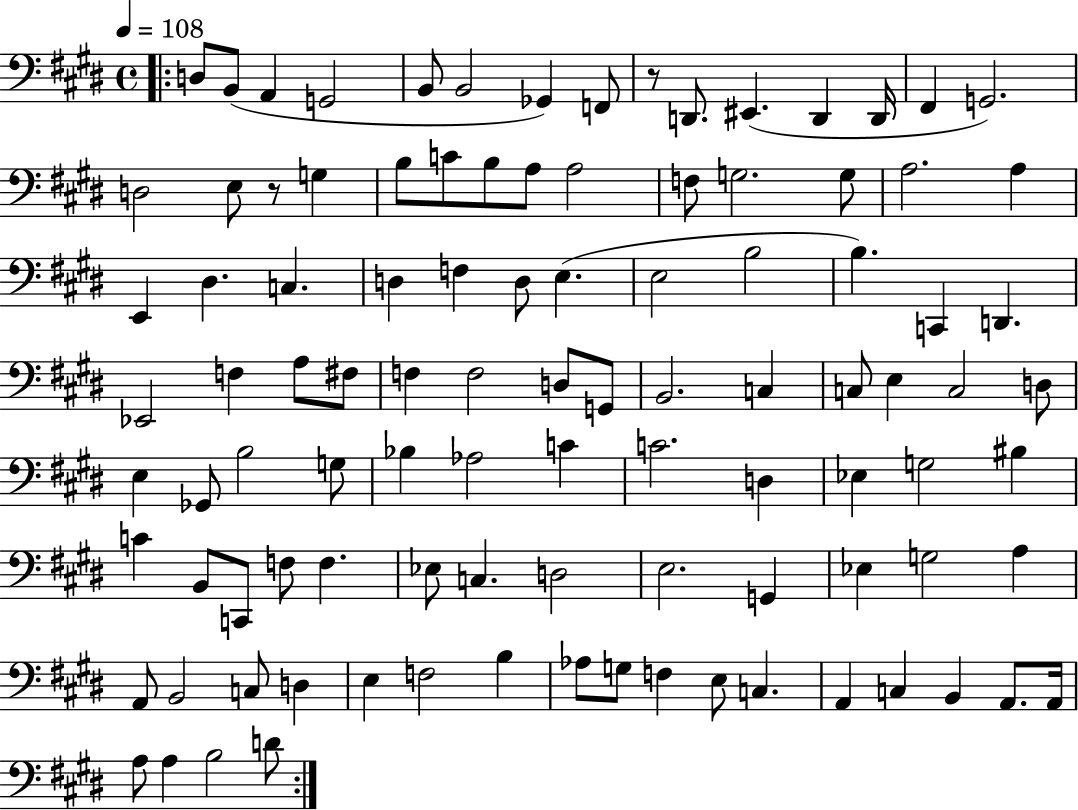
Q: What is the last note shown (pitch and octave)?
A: D4